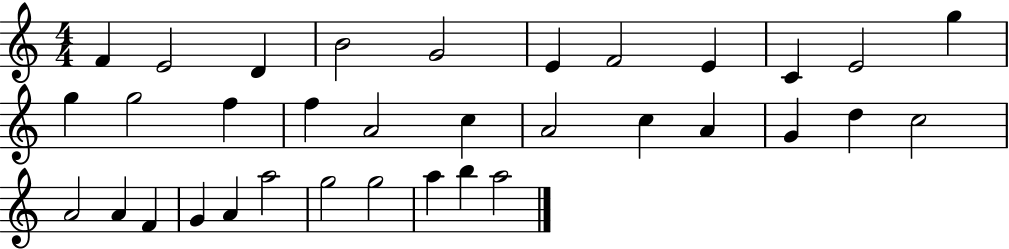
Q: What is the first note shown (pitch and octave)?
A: F4